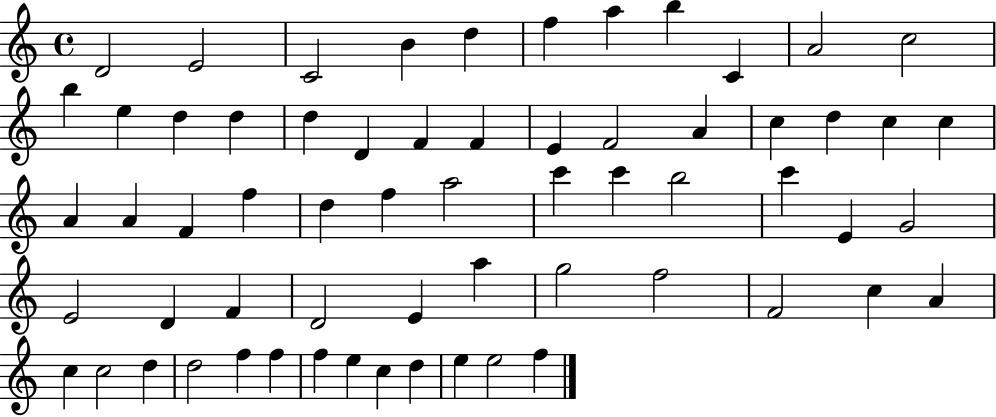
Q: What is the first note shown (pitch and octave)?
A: D4